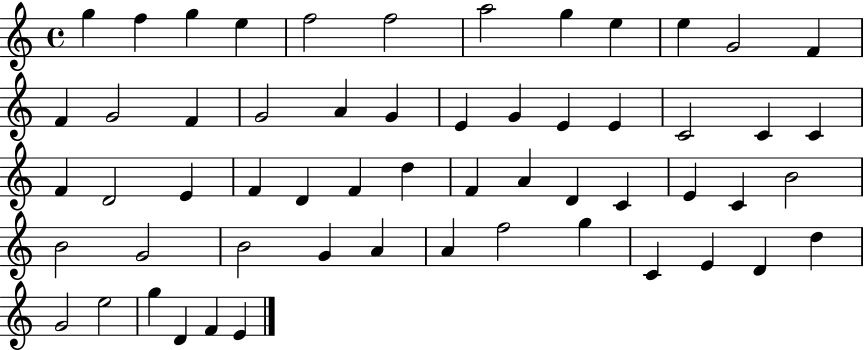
G5/q F5/q G5/q E5/q F5/h F5/h A5/h G5/q E5/q E5/q G4/h F4/q F4/q G4/h F4/q G4/h A4/q G4/q E4/q G4/q E4/q E4/q C4/h C4/q C4/q F4/q D4/h E4/q F4/q D4/q F4/q D5/q F4/q A4/q D4/q C4/q E4/q C4/q B4/h B4/h G4/h B4/h G4/q A4/q A4/q F5/h G5/q C4/q E4/q D4/q D5/q G4/h E5/h G5/q D4/q F4/q E4/q